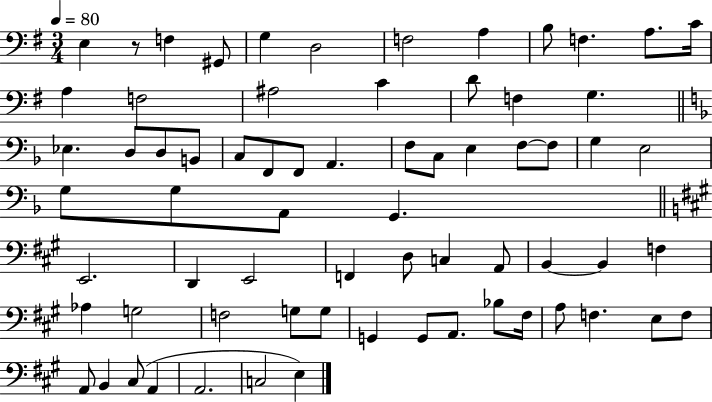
E3/q R/e F3/q G#2/e G3/q D3/h F3/h A3/q B3/e F3/q. A3/e. C4/s A3/q F3/h A#3/h C4/q D4/e F3/q G3/q. Eb3/q. D3/e D3/e B2/e C3/e F2/e F2/e A2/q. F3/e C3/e E3/q F3/e F3/e G3/q E3/h G3/e G3/e A2/e G2/q. E2/h. D2/q E2/h F2/q D3/e C3/q A2/e B2/q B2/q F3/q Ab3/q G3/h F3/h G3/e G3/e G2/q G2/e A2/e. Bb3/e F#3/s A3/e F3/q. E3/e F3/e A2/e B2/q C#3/e A2/q A2/h. C3/h E3/q